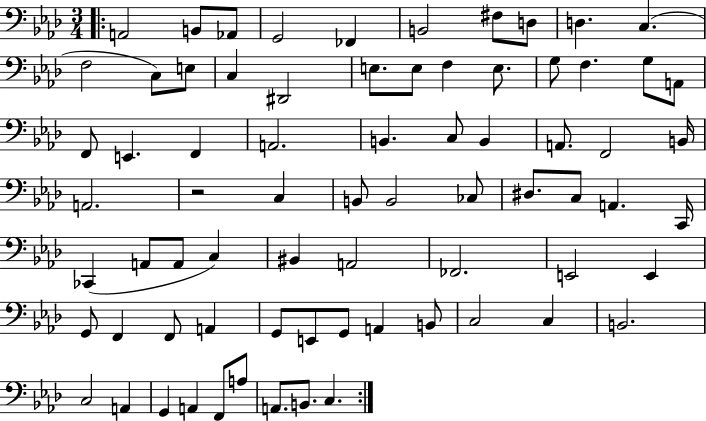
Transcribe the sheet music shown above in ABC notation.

X:1
T:
M:3/4
L:1/8
K:Ab clef=bass
|: =A,,4 =B,, _A,, | G,,4 _F,,2 | =B,,4 ^F, =D, | =D,3 (C,3 |
F,4 C,) =E, | C,2 ^D,,4 | =E,3/2 =E, F,2 =E,3/2 | G, F,3 G, =A,, |
F,, =E,,3 F,,2 | =A,,6 | =B,,3 C, =B,,2 | =A,,3/2 F,,4 =B,,/2 |
=A,,6 | z4 C,2 | =B,, =B,,4 _C, | ^D,3/2 C, =A,,3 C,,/2 |
(_C,,2 =A,, =A,, =C,2) | ^B,,2 =A,,4 | _F,,6 | =E,,4 =E,,2 |
G,, F,,2 F,, =A,,2 | G,, =E,, G,, =A,,2 =B,, | C,4 C,2 | =B,,6 |
C,4 =A,,2 | G,,2 =A,,2 F,, =A, | =A,,3/2 =B,,3/2 C,3 :|